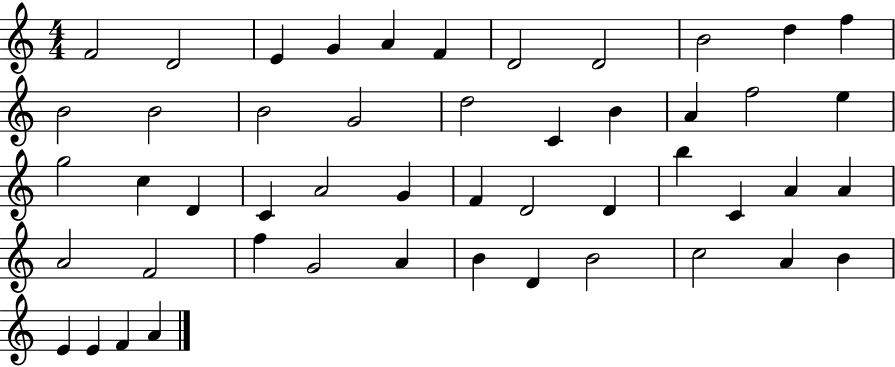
{
  \clef treble
  \numericTimeSignature
  \time 4/4
  \key c \major
  f'2 d'2 | e'4 g'4 a'4 f'4 | d'2 d'2 | b'2 d''4 f''4 | \break b'2 b'2 | b'2 g'2 | d''2 c'4 b'4 | a'4 f''2 e''4 | \break g''2 c''4 d'4 | c'4 a'2 g'4 | f'4 d'2 d'4 | b''4 c'4 a'4 a'4 | \break a'2 f'2 | f''4 g'2 a'4 | b'4 d'4 b'2 | c''2 a'4 b'4 | \break e'4 e'4 f'4 a'4 | \bar "|."
}